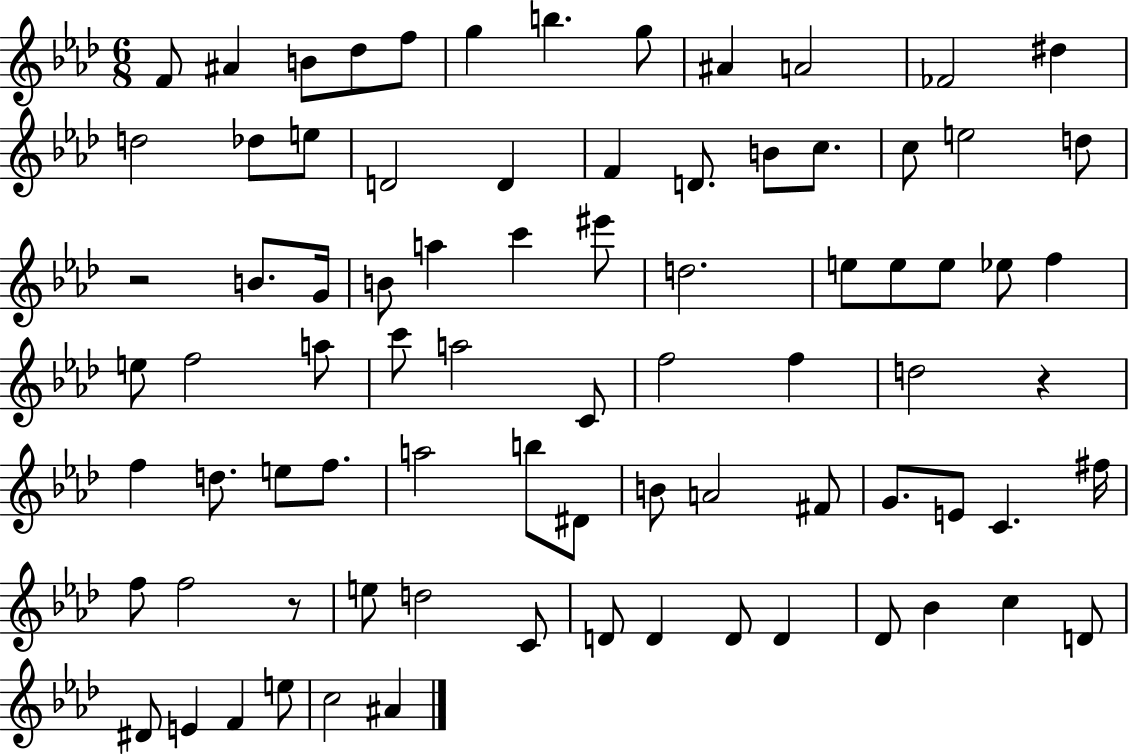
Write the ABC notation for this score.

X:1
T:
M:6/8
L:1/8
K:Ab
F ^A2 =B d f | g2 =b3 g | ^A2 =A4 | _F4 ^d2 |
=d4 _d =e | =D4 =D2 | F2 =D3/2 =B c3/2 | c =e4 =d |
z4 =B3/2 G/2 | =B =a2 c'2 ^e' | =d6 | =e =e =e _e f2 |
=e f4 =a | c' =a4 C | f4 f2 | =d4 z2 |
f2 =d3/2 =e f3/2 | =a4 =b ^D | =B =A4 ^F | G3/2 =E C3 ^f/2 |
f f4 z | =e =d4 C | =D =D2 =D =D2 | D B2 c2 =D |
^D =E2 F2 =e | c4 ^A2 |]